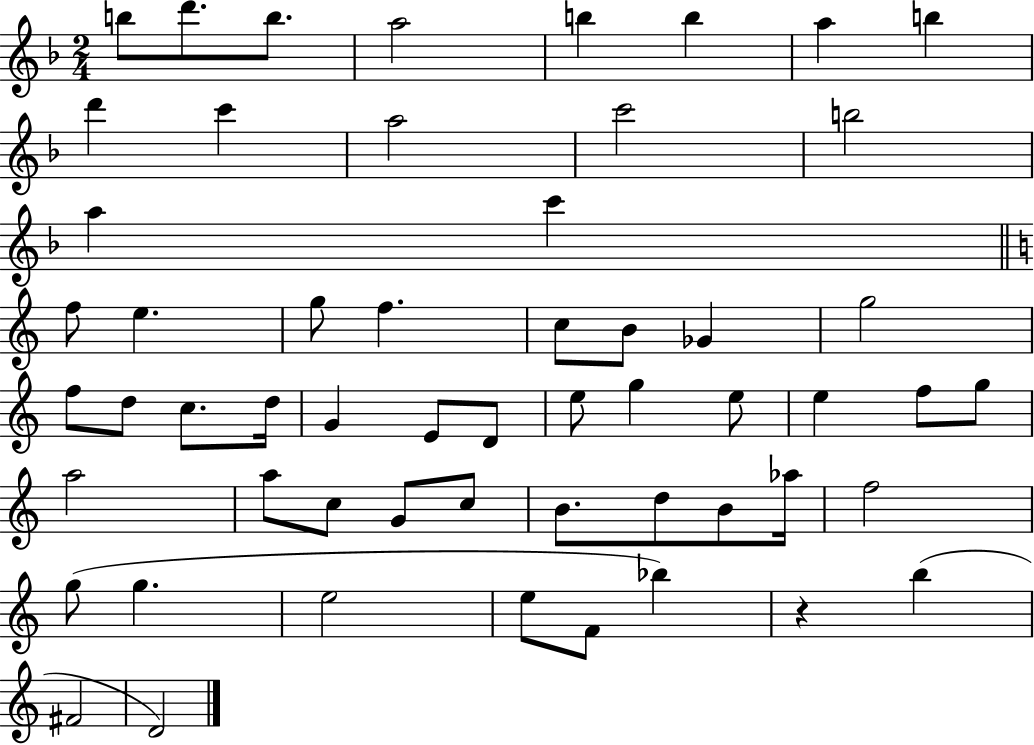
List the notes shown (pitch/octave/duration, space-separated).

B5/e D6/e. B5/e. A5/h B5/q B5/q A5/q B5/q D6/q C6/q A5/h C6/h B5/h A5/q C6/q F5/e E5/q. G5/e F5/q. C5/e B4/e Gb4/q G5/h F5/e D5/e C5/e. D5/s G4/q E4/e D4/e E5/e G5/q E5/e E5/q F5/e G5/e A5/h A5/e C5/e G4/e C5/e B4/e. D5/e B4/e Ab5/s F5/h G5/e G5/q. E5/h E5/e F4/e Bb5/q R/q B5/q F#4/h D4/h